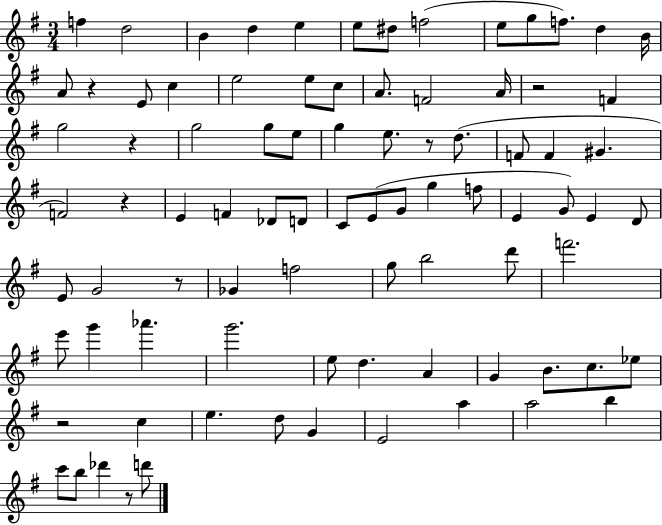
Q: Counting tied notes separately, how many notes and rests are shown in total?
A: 86